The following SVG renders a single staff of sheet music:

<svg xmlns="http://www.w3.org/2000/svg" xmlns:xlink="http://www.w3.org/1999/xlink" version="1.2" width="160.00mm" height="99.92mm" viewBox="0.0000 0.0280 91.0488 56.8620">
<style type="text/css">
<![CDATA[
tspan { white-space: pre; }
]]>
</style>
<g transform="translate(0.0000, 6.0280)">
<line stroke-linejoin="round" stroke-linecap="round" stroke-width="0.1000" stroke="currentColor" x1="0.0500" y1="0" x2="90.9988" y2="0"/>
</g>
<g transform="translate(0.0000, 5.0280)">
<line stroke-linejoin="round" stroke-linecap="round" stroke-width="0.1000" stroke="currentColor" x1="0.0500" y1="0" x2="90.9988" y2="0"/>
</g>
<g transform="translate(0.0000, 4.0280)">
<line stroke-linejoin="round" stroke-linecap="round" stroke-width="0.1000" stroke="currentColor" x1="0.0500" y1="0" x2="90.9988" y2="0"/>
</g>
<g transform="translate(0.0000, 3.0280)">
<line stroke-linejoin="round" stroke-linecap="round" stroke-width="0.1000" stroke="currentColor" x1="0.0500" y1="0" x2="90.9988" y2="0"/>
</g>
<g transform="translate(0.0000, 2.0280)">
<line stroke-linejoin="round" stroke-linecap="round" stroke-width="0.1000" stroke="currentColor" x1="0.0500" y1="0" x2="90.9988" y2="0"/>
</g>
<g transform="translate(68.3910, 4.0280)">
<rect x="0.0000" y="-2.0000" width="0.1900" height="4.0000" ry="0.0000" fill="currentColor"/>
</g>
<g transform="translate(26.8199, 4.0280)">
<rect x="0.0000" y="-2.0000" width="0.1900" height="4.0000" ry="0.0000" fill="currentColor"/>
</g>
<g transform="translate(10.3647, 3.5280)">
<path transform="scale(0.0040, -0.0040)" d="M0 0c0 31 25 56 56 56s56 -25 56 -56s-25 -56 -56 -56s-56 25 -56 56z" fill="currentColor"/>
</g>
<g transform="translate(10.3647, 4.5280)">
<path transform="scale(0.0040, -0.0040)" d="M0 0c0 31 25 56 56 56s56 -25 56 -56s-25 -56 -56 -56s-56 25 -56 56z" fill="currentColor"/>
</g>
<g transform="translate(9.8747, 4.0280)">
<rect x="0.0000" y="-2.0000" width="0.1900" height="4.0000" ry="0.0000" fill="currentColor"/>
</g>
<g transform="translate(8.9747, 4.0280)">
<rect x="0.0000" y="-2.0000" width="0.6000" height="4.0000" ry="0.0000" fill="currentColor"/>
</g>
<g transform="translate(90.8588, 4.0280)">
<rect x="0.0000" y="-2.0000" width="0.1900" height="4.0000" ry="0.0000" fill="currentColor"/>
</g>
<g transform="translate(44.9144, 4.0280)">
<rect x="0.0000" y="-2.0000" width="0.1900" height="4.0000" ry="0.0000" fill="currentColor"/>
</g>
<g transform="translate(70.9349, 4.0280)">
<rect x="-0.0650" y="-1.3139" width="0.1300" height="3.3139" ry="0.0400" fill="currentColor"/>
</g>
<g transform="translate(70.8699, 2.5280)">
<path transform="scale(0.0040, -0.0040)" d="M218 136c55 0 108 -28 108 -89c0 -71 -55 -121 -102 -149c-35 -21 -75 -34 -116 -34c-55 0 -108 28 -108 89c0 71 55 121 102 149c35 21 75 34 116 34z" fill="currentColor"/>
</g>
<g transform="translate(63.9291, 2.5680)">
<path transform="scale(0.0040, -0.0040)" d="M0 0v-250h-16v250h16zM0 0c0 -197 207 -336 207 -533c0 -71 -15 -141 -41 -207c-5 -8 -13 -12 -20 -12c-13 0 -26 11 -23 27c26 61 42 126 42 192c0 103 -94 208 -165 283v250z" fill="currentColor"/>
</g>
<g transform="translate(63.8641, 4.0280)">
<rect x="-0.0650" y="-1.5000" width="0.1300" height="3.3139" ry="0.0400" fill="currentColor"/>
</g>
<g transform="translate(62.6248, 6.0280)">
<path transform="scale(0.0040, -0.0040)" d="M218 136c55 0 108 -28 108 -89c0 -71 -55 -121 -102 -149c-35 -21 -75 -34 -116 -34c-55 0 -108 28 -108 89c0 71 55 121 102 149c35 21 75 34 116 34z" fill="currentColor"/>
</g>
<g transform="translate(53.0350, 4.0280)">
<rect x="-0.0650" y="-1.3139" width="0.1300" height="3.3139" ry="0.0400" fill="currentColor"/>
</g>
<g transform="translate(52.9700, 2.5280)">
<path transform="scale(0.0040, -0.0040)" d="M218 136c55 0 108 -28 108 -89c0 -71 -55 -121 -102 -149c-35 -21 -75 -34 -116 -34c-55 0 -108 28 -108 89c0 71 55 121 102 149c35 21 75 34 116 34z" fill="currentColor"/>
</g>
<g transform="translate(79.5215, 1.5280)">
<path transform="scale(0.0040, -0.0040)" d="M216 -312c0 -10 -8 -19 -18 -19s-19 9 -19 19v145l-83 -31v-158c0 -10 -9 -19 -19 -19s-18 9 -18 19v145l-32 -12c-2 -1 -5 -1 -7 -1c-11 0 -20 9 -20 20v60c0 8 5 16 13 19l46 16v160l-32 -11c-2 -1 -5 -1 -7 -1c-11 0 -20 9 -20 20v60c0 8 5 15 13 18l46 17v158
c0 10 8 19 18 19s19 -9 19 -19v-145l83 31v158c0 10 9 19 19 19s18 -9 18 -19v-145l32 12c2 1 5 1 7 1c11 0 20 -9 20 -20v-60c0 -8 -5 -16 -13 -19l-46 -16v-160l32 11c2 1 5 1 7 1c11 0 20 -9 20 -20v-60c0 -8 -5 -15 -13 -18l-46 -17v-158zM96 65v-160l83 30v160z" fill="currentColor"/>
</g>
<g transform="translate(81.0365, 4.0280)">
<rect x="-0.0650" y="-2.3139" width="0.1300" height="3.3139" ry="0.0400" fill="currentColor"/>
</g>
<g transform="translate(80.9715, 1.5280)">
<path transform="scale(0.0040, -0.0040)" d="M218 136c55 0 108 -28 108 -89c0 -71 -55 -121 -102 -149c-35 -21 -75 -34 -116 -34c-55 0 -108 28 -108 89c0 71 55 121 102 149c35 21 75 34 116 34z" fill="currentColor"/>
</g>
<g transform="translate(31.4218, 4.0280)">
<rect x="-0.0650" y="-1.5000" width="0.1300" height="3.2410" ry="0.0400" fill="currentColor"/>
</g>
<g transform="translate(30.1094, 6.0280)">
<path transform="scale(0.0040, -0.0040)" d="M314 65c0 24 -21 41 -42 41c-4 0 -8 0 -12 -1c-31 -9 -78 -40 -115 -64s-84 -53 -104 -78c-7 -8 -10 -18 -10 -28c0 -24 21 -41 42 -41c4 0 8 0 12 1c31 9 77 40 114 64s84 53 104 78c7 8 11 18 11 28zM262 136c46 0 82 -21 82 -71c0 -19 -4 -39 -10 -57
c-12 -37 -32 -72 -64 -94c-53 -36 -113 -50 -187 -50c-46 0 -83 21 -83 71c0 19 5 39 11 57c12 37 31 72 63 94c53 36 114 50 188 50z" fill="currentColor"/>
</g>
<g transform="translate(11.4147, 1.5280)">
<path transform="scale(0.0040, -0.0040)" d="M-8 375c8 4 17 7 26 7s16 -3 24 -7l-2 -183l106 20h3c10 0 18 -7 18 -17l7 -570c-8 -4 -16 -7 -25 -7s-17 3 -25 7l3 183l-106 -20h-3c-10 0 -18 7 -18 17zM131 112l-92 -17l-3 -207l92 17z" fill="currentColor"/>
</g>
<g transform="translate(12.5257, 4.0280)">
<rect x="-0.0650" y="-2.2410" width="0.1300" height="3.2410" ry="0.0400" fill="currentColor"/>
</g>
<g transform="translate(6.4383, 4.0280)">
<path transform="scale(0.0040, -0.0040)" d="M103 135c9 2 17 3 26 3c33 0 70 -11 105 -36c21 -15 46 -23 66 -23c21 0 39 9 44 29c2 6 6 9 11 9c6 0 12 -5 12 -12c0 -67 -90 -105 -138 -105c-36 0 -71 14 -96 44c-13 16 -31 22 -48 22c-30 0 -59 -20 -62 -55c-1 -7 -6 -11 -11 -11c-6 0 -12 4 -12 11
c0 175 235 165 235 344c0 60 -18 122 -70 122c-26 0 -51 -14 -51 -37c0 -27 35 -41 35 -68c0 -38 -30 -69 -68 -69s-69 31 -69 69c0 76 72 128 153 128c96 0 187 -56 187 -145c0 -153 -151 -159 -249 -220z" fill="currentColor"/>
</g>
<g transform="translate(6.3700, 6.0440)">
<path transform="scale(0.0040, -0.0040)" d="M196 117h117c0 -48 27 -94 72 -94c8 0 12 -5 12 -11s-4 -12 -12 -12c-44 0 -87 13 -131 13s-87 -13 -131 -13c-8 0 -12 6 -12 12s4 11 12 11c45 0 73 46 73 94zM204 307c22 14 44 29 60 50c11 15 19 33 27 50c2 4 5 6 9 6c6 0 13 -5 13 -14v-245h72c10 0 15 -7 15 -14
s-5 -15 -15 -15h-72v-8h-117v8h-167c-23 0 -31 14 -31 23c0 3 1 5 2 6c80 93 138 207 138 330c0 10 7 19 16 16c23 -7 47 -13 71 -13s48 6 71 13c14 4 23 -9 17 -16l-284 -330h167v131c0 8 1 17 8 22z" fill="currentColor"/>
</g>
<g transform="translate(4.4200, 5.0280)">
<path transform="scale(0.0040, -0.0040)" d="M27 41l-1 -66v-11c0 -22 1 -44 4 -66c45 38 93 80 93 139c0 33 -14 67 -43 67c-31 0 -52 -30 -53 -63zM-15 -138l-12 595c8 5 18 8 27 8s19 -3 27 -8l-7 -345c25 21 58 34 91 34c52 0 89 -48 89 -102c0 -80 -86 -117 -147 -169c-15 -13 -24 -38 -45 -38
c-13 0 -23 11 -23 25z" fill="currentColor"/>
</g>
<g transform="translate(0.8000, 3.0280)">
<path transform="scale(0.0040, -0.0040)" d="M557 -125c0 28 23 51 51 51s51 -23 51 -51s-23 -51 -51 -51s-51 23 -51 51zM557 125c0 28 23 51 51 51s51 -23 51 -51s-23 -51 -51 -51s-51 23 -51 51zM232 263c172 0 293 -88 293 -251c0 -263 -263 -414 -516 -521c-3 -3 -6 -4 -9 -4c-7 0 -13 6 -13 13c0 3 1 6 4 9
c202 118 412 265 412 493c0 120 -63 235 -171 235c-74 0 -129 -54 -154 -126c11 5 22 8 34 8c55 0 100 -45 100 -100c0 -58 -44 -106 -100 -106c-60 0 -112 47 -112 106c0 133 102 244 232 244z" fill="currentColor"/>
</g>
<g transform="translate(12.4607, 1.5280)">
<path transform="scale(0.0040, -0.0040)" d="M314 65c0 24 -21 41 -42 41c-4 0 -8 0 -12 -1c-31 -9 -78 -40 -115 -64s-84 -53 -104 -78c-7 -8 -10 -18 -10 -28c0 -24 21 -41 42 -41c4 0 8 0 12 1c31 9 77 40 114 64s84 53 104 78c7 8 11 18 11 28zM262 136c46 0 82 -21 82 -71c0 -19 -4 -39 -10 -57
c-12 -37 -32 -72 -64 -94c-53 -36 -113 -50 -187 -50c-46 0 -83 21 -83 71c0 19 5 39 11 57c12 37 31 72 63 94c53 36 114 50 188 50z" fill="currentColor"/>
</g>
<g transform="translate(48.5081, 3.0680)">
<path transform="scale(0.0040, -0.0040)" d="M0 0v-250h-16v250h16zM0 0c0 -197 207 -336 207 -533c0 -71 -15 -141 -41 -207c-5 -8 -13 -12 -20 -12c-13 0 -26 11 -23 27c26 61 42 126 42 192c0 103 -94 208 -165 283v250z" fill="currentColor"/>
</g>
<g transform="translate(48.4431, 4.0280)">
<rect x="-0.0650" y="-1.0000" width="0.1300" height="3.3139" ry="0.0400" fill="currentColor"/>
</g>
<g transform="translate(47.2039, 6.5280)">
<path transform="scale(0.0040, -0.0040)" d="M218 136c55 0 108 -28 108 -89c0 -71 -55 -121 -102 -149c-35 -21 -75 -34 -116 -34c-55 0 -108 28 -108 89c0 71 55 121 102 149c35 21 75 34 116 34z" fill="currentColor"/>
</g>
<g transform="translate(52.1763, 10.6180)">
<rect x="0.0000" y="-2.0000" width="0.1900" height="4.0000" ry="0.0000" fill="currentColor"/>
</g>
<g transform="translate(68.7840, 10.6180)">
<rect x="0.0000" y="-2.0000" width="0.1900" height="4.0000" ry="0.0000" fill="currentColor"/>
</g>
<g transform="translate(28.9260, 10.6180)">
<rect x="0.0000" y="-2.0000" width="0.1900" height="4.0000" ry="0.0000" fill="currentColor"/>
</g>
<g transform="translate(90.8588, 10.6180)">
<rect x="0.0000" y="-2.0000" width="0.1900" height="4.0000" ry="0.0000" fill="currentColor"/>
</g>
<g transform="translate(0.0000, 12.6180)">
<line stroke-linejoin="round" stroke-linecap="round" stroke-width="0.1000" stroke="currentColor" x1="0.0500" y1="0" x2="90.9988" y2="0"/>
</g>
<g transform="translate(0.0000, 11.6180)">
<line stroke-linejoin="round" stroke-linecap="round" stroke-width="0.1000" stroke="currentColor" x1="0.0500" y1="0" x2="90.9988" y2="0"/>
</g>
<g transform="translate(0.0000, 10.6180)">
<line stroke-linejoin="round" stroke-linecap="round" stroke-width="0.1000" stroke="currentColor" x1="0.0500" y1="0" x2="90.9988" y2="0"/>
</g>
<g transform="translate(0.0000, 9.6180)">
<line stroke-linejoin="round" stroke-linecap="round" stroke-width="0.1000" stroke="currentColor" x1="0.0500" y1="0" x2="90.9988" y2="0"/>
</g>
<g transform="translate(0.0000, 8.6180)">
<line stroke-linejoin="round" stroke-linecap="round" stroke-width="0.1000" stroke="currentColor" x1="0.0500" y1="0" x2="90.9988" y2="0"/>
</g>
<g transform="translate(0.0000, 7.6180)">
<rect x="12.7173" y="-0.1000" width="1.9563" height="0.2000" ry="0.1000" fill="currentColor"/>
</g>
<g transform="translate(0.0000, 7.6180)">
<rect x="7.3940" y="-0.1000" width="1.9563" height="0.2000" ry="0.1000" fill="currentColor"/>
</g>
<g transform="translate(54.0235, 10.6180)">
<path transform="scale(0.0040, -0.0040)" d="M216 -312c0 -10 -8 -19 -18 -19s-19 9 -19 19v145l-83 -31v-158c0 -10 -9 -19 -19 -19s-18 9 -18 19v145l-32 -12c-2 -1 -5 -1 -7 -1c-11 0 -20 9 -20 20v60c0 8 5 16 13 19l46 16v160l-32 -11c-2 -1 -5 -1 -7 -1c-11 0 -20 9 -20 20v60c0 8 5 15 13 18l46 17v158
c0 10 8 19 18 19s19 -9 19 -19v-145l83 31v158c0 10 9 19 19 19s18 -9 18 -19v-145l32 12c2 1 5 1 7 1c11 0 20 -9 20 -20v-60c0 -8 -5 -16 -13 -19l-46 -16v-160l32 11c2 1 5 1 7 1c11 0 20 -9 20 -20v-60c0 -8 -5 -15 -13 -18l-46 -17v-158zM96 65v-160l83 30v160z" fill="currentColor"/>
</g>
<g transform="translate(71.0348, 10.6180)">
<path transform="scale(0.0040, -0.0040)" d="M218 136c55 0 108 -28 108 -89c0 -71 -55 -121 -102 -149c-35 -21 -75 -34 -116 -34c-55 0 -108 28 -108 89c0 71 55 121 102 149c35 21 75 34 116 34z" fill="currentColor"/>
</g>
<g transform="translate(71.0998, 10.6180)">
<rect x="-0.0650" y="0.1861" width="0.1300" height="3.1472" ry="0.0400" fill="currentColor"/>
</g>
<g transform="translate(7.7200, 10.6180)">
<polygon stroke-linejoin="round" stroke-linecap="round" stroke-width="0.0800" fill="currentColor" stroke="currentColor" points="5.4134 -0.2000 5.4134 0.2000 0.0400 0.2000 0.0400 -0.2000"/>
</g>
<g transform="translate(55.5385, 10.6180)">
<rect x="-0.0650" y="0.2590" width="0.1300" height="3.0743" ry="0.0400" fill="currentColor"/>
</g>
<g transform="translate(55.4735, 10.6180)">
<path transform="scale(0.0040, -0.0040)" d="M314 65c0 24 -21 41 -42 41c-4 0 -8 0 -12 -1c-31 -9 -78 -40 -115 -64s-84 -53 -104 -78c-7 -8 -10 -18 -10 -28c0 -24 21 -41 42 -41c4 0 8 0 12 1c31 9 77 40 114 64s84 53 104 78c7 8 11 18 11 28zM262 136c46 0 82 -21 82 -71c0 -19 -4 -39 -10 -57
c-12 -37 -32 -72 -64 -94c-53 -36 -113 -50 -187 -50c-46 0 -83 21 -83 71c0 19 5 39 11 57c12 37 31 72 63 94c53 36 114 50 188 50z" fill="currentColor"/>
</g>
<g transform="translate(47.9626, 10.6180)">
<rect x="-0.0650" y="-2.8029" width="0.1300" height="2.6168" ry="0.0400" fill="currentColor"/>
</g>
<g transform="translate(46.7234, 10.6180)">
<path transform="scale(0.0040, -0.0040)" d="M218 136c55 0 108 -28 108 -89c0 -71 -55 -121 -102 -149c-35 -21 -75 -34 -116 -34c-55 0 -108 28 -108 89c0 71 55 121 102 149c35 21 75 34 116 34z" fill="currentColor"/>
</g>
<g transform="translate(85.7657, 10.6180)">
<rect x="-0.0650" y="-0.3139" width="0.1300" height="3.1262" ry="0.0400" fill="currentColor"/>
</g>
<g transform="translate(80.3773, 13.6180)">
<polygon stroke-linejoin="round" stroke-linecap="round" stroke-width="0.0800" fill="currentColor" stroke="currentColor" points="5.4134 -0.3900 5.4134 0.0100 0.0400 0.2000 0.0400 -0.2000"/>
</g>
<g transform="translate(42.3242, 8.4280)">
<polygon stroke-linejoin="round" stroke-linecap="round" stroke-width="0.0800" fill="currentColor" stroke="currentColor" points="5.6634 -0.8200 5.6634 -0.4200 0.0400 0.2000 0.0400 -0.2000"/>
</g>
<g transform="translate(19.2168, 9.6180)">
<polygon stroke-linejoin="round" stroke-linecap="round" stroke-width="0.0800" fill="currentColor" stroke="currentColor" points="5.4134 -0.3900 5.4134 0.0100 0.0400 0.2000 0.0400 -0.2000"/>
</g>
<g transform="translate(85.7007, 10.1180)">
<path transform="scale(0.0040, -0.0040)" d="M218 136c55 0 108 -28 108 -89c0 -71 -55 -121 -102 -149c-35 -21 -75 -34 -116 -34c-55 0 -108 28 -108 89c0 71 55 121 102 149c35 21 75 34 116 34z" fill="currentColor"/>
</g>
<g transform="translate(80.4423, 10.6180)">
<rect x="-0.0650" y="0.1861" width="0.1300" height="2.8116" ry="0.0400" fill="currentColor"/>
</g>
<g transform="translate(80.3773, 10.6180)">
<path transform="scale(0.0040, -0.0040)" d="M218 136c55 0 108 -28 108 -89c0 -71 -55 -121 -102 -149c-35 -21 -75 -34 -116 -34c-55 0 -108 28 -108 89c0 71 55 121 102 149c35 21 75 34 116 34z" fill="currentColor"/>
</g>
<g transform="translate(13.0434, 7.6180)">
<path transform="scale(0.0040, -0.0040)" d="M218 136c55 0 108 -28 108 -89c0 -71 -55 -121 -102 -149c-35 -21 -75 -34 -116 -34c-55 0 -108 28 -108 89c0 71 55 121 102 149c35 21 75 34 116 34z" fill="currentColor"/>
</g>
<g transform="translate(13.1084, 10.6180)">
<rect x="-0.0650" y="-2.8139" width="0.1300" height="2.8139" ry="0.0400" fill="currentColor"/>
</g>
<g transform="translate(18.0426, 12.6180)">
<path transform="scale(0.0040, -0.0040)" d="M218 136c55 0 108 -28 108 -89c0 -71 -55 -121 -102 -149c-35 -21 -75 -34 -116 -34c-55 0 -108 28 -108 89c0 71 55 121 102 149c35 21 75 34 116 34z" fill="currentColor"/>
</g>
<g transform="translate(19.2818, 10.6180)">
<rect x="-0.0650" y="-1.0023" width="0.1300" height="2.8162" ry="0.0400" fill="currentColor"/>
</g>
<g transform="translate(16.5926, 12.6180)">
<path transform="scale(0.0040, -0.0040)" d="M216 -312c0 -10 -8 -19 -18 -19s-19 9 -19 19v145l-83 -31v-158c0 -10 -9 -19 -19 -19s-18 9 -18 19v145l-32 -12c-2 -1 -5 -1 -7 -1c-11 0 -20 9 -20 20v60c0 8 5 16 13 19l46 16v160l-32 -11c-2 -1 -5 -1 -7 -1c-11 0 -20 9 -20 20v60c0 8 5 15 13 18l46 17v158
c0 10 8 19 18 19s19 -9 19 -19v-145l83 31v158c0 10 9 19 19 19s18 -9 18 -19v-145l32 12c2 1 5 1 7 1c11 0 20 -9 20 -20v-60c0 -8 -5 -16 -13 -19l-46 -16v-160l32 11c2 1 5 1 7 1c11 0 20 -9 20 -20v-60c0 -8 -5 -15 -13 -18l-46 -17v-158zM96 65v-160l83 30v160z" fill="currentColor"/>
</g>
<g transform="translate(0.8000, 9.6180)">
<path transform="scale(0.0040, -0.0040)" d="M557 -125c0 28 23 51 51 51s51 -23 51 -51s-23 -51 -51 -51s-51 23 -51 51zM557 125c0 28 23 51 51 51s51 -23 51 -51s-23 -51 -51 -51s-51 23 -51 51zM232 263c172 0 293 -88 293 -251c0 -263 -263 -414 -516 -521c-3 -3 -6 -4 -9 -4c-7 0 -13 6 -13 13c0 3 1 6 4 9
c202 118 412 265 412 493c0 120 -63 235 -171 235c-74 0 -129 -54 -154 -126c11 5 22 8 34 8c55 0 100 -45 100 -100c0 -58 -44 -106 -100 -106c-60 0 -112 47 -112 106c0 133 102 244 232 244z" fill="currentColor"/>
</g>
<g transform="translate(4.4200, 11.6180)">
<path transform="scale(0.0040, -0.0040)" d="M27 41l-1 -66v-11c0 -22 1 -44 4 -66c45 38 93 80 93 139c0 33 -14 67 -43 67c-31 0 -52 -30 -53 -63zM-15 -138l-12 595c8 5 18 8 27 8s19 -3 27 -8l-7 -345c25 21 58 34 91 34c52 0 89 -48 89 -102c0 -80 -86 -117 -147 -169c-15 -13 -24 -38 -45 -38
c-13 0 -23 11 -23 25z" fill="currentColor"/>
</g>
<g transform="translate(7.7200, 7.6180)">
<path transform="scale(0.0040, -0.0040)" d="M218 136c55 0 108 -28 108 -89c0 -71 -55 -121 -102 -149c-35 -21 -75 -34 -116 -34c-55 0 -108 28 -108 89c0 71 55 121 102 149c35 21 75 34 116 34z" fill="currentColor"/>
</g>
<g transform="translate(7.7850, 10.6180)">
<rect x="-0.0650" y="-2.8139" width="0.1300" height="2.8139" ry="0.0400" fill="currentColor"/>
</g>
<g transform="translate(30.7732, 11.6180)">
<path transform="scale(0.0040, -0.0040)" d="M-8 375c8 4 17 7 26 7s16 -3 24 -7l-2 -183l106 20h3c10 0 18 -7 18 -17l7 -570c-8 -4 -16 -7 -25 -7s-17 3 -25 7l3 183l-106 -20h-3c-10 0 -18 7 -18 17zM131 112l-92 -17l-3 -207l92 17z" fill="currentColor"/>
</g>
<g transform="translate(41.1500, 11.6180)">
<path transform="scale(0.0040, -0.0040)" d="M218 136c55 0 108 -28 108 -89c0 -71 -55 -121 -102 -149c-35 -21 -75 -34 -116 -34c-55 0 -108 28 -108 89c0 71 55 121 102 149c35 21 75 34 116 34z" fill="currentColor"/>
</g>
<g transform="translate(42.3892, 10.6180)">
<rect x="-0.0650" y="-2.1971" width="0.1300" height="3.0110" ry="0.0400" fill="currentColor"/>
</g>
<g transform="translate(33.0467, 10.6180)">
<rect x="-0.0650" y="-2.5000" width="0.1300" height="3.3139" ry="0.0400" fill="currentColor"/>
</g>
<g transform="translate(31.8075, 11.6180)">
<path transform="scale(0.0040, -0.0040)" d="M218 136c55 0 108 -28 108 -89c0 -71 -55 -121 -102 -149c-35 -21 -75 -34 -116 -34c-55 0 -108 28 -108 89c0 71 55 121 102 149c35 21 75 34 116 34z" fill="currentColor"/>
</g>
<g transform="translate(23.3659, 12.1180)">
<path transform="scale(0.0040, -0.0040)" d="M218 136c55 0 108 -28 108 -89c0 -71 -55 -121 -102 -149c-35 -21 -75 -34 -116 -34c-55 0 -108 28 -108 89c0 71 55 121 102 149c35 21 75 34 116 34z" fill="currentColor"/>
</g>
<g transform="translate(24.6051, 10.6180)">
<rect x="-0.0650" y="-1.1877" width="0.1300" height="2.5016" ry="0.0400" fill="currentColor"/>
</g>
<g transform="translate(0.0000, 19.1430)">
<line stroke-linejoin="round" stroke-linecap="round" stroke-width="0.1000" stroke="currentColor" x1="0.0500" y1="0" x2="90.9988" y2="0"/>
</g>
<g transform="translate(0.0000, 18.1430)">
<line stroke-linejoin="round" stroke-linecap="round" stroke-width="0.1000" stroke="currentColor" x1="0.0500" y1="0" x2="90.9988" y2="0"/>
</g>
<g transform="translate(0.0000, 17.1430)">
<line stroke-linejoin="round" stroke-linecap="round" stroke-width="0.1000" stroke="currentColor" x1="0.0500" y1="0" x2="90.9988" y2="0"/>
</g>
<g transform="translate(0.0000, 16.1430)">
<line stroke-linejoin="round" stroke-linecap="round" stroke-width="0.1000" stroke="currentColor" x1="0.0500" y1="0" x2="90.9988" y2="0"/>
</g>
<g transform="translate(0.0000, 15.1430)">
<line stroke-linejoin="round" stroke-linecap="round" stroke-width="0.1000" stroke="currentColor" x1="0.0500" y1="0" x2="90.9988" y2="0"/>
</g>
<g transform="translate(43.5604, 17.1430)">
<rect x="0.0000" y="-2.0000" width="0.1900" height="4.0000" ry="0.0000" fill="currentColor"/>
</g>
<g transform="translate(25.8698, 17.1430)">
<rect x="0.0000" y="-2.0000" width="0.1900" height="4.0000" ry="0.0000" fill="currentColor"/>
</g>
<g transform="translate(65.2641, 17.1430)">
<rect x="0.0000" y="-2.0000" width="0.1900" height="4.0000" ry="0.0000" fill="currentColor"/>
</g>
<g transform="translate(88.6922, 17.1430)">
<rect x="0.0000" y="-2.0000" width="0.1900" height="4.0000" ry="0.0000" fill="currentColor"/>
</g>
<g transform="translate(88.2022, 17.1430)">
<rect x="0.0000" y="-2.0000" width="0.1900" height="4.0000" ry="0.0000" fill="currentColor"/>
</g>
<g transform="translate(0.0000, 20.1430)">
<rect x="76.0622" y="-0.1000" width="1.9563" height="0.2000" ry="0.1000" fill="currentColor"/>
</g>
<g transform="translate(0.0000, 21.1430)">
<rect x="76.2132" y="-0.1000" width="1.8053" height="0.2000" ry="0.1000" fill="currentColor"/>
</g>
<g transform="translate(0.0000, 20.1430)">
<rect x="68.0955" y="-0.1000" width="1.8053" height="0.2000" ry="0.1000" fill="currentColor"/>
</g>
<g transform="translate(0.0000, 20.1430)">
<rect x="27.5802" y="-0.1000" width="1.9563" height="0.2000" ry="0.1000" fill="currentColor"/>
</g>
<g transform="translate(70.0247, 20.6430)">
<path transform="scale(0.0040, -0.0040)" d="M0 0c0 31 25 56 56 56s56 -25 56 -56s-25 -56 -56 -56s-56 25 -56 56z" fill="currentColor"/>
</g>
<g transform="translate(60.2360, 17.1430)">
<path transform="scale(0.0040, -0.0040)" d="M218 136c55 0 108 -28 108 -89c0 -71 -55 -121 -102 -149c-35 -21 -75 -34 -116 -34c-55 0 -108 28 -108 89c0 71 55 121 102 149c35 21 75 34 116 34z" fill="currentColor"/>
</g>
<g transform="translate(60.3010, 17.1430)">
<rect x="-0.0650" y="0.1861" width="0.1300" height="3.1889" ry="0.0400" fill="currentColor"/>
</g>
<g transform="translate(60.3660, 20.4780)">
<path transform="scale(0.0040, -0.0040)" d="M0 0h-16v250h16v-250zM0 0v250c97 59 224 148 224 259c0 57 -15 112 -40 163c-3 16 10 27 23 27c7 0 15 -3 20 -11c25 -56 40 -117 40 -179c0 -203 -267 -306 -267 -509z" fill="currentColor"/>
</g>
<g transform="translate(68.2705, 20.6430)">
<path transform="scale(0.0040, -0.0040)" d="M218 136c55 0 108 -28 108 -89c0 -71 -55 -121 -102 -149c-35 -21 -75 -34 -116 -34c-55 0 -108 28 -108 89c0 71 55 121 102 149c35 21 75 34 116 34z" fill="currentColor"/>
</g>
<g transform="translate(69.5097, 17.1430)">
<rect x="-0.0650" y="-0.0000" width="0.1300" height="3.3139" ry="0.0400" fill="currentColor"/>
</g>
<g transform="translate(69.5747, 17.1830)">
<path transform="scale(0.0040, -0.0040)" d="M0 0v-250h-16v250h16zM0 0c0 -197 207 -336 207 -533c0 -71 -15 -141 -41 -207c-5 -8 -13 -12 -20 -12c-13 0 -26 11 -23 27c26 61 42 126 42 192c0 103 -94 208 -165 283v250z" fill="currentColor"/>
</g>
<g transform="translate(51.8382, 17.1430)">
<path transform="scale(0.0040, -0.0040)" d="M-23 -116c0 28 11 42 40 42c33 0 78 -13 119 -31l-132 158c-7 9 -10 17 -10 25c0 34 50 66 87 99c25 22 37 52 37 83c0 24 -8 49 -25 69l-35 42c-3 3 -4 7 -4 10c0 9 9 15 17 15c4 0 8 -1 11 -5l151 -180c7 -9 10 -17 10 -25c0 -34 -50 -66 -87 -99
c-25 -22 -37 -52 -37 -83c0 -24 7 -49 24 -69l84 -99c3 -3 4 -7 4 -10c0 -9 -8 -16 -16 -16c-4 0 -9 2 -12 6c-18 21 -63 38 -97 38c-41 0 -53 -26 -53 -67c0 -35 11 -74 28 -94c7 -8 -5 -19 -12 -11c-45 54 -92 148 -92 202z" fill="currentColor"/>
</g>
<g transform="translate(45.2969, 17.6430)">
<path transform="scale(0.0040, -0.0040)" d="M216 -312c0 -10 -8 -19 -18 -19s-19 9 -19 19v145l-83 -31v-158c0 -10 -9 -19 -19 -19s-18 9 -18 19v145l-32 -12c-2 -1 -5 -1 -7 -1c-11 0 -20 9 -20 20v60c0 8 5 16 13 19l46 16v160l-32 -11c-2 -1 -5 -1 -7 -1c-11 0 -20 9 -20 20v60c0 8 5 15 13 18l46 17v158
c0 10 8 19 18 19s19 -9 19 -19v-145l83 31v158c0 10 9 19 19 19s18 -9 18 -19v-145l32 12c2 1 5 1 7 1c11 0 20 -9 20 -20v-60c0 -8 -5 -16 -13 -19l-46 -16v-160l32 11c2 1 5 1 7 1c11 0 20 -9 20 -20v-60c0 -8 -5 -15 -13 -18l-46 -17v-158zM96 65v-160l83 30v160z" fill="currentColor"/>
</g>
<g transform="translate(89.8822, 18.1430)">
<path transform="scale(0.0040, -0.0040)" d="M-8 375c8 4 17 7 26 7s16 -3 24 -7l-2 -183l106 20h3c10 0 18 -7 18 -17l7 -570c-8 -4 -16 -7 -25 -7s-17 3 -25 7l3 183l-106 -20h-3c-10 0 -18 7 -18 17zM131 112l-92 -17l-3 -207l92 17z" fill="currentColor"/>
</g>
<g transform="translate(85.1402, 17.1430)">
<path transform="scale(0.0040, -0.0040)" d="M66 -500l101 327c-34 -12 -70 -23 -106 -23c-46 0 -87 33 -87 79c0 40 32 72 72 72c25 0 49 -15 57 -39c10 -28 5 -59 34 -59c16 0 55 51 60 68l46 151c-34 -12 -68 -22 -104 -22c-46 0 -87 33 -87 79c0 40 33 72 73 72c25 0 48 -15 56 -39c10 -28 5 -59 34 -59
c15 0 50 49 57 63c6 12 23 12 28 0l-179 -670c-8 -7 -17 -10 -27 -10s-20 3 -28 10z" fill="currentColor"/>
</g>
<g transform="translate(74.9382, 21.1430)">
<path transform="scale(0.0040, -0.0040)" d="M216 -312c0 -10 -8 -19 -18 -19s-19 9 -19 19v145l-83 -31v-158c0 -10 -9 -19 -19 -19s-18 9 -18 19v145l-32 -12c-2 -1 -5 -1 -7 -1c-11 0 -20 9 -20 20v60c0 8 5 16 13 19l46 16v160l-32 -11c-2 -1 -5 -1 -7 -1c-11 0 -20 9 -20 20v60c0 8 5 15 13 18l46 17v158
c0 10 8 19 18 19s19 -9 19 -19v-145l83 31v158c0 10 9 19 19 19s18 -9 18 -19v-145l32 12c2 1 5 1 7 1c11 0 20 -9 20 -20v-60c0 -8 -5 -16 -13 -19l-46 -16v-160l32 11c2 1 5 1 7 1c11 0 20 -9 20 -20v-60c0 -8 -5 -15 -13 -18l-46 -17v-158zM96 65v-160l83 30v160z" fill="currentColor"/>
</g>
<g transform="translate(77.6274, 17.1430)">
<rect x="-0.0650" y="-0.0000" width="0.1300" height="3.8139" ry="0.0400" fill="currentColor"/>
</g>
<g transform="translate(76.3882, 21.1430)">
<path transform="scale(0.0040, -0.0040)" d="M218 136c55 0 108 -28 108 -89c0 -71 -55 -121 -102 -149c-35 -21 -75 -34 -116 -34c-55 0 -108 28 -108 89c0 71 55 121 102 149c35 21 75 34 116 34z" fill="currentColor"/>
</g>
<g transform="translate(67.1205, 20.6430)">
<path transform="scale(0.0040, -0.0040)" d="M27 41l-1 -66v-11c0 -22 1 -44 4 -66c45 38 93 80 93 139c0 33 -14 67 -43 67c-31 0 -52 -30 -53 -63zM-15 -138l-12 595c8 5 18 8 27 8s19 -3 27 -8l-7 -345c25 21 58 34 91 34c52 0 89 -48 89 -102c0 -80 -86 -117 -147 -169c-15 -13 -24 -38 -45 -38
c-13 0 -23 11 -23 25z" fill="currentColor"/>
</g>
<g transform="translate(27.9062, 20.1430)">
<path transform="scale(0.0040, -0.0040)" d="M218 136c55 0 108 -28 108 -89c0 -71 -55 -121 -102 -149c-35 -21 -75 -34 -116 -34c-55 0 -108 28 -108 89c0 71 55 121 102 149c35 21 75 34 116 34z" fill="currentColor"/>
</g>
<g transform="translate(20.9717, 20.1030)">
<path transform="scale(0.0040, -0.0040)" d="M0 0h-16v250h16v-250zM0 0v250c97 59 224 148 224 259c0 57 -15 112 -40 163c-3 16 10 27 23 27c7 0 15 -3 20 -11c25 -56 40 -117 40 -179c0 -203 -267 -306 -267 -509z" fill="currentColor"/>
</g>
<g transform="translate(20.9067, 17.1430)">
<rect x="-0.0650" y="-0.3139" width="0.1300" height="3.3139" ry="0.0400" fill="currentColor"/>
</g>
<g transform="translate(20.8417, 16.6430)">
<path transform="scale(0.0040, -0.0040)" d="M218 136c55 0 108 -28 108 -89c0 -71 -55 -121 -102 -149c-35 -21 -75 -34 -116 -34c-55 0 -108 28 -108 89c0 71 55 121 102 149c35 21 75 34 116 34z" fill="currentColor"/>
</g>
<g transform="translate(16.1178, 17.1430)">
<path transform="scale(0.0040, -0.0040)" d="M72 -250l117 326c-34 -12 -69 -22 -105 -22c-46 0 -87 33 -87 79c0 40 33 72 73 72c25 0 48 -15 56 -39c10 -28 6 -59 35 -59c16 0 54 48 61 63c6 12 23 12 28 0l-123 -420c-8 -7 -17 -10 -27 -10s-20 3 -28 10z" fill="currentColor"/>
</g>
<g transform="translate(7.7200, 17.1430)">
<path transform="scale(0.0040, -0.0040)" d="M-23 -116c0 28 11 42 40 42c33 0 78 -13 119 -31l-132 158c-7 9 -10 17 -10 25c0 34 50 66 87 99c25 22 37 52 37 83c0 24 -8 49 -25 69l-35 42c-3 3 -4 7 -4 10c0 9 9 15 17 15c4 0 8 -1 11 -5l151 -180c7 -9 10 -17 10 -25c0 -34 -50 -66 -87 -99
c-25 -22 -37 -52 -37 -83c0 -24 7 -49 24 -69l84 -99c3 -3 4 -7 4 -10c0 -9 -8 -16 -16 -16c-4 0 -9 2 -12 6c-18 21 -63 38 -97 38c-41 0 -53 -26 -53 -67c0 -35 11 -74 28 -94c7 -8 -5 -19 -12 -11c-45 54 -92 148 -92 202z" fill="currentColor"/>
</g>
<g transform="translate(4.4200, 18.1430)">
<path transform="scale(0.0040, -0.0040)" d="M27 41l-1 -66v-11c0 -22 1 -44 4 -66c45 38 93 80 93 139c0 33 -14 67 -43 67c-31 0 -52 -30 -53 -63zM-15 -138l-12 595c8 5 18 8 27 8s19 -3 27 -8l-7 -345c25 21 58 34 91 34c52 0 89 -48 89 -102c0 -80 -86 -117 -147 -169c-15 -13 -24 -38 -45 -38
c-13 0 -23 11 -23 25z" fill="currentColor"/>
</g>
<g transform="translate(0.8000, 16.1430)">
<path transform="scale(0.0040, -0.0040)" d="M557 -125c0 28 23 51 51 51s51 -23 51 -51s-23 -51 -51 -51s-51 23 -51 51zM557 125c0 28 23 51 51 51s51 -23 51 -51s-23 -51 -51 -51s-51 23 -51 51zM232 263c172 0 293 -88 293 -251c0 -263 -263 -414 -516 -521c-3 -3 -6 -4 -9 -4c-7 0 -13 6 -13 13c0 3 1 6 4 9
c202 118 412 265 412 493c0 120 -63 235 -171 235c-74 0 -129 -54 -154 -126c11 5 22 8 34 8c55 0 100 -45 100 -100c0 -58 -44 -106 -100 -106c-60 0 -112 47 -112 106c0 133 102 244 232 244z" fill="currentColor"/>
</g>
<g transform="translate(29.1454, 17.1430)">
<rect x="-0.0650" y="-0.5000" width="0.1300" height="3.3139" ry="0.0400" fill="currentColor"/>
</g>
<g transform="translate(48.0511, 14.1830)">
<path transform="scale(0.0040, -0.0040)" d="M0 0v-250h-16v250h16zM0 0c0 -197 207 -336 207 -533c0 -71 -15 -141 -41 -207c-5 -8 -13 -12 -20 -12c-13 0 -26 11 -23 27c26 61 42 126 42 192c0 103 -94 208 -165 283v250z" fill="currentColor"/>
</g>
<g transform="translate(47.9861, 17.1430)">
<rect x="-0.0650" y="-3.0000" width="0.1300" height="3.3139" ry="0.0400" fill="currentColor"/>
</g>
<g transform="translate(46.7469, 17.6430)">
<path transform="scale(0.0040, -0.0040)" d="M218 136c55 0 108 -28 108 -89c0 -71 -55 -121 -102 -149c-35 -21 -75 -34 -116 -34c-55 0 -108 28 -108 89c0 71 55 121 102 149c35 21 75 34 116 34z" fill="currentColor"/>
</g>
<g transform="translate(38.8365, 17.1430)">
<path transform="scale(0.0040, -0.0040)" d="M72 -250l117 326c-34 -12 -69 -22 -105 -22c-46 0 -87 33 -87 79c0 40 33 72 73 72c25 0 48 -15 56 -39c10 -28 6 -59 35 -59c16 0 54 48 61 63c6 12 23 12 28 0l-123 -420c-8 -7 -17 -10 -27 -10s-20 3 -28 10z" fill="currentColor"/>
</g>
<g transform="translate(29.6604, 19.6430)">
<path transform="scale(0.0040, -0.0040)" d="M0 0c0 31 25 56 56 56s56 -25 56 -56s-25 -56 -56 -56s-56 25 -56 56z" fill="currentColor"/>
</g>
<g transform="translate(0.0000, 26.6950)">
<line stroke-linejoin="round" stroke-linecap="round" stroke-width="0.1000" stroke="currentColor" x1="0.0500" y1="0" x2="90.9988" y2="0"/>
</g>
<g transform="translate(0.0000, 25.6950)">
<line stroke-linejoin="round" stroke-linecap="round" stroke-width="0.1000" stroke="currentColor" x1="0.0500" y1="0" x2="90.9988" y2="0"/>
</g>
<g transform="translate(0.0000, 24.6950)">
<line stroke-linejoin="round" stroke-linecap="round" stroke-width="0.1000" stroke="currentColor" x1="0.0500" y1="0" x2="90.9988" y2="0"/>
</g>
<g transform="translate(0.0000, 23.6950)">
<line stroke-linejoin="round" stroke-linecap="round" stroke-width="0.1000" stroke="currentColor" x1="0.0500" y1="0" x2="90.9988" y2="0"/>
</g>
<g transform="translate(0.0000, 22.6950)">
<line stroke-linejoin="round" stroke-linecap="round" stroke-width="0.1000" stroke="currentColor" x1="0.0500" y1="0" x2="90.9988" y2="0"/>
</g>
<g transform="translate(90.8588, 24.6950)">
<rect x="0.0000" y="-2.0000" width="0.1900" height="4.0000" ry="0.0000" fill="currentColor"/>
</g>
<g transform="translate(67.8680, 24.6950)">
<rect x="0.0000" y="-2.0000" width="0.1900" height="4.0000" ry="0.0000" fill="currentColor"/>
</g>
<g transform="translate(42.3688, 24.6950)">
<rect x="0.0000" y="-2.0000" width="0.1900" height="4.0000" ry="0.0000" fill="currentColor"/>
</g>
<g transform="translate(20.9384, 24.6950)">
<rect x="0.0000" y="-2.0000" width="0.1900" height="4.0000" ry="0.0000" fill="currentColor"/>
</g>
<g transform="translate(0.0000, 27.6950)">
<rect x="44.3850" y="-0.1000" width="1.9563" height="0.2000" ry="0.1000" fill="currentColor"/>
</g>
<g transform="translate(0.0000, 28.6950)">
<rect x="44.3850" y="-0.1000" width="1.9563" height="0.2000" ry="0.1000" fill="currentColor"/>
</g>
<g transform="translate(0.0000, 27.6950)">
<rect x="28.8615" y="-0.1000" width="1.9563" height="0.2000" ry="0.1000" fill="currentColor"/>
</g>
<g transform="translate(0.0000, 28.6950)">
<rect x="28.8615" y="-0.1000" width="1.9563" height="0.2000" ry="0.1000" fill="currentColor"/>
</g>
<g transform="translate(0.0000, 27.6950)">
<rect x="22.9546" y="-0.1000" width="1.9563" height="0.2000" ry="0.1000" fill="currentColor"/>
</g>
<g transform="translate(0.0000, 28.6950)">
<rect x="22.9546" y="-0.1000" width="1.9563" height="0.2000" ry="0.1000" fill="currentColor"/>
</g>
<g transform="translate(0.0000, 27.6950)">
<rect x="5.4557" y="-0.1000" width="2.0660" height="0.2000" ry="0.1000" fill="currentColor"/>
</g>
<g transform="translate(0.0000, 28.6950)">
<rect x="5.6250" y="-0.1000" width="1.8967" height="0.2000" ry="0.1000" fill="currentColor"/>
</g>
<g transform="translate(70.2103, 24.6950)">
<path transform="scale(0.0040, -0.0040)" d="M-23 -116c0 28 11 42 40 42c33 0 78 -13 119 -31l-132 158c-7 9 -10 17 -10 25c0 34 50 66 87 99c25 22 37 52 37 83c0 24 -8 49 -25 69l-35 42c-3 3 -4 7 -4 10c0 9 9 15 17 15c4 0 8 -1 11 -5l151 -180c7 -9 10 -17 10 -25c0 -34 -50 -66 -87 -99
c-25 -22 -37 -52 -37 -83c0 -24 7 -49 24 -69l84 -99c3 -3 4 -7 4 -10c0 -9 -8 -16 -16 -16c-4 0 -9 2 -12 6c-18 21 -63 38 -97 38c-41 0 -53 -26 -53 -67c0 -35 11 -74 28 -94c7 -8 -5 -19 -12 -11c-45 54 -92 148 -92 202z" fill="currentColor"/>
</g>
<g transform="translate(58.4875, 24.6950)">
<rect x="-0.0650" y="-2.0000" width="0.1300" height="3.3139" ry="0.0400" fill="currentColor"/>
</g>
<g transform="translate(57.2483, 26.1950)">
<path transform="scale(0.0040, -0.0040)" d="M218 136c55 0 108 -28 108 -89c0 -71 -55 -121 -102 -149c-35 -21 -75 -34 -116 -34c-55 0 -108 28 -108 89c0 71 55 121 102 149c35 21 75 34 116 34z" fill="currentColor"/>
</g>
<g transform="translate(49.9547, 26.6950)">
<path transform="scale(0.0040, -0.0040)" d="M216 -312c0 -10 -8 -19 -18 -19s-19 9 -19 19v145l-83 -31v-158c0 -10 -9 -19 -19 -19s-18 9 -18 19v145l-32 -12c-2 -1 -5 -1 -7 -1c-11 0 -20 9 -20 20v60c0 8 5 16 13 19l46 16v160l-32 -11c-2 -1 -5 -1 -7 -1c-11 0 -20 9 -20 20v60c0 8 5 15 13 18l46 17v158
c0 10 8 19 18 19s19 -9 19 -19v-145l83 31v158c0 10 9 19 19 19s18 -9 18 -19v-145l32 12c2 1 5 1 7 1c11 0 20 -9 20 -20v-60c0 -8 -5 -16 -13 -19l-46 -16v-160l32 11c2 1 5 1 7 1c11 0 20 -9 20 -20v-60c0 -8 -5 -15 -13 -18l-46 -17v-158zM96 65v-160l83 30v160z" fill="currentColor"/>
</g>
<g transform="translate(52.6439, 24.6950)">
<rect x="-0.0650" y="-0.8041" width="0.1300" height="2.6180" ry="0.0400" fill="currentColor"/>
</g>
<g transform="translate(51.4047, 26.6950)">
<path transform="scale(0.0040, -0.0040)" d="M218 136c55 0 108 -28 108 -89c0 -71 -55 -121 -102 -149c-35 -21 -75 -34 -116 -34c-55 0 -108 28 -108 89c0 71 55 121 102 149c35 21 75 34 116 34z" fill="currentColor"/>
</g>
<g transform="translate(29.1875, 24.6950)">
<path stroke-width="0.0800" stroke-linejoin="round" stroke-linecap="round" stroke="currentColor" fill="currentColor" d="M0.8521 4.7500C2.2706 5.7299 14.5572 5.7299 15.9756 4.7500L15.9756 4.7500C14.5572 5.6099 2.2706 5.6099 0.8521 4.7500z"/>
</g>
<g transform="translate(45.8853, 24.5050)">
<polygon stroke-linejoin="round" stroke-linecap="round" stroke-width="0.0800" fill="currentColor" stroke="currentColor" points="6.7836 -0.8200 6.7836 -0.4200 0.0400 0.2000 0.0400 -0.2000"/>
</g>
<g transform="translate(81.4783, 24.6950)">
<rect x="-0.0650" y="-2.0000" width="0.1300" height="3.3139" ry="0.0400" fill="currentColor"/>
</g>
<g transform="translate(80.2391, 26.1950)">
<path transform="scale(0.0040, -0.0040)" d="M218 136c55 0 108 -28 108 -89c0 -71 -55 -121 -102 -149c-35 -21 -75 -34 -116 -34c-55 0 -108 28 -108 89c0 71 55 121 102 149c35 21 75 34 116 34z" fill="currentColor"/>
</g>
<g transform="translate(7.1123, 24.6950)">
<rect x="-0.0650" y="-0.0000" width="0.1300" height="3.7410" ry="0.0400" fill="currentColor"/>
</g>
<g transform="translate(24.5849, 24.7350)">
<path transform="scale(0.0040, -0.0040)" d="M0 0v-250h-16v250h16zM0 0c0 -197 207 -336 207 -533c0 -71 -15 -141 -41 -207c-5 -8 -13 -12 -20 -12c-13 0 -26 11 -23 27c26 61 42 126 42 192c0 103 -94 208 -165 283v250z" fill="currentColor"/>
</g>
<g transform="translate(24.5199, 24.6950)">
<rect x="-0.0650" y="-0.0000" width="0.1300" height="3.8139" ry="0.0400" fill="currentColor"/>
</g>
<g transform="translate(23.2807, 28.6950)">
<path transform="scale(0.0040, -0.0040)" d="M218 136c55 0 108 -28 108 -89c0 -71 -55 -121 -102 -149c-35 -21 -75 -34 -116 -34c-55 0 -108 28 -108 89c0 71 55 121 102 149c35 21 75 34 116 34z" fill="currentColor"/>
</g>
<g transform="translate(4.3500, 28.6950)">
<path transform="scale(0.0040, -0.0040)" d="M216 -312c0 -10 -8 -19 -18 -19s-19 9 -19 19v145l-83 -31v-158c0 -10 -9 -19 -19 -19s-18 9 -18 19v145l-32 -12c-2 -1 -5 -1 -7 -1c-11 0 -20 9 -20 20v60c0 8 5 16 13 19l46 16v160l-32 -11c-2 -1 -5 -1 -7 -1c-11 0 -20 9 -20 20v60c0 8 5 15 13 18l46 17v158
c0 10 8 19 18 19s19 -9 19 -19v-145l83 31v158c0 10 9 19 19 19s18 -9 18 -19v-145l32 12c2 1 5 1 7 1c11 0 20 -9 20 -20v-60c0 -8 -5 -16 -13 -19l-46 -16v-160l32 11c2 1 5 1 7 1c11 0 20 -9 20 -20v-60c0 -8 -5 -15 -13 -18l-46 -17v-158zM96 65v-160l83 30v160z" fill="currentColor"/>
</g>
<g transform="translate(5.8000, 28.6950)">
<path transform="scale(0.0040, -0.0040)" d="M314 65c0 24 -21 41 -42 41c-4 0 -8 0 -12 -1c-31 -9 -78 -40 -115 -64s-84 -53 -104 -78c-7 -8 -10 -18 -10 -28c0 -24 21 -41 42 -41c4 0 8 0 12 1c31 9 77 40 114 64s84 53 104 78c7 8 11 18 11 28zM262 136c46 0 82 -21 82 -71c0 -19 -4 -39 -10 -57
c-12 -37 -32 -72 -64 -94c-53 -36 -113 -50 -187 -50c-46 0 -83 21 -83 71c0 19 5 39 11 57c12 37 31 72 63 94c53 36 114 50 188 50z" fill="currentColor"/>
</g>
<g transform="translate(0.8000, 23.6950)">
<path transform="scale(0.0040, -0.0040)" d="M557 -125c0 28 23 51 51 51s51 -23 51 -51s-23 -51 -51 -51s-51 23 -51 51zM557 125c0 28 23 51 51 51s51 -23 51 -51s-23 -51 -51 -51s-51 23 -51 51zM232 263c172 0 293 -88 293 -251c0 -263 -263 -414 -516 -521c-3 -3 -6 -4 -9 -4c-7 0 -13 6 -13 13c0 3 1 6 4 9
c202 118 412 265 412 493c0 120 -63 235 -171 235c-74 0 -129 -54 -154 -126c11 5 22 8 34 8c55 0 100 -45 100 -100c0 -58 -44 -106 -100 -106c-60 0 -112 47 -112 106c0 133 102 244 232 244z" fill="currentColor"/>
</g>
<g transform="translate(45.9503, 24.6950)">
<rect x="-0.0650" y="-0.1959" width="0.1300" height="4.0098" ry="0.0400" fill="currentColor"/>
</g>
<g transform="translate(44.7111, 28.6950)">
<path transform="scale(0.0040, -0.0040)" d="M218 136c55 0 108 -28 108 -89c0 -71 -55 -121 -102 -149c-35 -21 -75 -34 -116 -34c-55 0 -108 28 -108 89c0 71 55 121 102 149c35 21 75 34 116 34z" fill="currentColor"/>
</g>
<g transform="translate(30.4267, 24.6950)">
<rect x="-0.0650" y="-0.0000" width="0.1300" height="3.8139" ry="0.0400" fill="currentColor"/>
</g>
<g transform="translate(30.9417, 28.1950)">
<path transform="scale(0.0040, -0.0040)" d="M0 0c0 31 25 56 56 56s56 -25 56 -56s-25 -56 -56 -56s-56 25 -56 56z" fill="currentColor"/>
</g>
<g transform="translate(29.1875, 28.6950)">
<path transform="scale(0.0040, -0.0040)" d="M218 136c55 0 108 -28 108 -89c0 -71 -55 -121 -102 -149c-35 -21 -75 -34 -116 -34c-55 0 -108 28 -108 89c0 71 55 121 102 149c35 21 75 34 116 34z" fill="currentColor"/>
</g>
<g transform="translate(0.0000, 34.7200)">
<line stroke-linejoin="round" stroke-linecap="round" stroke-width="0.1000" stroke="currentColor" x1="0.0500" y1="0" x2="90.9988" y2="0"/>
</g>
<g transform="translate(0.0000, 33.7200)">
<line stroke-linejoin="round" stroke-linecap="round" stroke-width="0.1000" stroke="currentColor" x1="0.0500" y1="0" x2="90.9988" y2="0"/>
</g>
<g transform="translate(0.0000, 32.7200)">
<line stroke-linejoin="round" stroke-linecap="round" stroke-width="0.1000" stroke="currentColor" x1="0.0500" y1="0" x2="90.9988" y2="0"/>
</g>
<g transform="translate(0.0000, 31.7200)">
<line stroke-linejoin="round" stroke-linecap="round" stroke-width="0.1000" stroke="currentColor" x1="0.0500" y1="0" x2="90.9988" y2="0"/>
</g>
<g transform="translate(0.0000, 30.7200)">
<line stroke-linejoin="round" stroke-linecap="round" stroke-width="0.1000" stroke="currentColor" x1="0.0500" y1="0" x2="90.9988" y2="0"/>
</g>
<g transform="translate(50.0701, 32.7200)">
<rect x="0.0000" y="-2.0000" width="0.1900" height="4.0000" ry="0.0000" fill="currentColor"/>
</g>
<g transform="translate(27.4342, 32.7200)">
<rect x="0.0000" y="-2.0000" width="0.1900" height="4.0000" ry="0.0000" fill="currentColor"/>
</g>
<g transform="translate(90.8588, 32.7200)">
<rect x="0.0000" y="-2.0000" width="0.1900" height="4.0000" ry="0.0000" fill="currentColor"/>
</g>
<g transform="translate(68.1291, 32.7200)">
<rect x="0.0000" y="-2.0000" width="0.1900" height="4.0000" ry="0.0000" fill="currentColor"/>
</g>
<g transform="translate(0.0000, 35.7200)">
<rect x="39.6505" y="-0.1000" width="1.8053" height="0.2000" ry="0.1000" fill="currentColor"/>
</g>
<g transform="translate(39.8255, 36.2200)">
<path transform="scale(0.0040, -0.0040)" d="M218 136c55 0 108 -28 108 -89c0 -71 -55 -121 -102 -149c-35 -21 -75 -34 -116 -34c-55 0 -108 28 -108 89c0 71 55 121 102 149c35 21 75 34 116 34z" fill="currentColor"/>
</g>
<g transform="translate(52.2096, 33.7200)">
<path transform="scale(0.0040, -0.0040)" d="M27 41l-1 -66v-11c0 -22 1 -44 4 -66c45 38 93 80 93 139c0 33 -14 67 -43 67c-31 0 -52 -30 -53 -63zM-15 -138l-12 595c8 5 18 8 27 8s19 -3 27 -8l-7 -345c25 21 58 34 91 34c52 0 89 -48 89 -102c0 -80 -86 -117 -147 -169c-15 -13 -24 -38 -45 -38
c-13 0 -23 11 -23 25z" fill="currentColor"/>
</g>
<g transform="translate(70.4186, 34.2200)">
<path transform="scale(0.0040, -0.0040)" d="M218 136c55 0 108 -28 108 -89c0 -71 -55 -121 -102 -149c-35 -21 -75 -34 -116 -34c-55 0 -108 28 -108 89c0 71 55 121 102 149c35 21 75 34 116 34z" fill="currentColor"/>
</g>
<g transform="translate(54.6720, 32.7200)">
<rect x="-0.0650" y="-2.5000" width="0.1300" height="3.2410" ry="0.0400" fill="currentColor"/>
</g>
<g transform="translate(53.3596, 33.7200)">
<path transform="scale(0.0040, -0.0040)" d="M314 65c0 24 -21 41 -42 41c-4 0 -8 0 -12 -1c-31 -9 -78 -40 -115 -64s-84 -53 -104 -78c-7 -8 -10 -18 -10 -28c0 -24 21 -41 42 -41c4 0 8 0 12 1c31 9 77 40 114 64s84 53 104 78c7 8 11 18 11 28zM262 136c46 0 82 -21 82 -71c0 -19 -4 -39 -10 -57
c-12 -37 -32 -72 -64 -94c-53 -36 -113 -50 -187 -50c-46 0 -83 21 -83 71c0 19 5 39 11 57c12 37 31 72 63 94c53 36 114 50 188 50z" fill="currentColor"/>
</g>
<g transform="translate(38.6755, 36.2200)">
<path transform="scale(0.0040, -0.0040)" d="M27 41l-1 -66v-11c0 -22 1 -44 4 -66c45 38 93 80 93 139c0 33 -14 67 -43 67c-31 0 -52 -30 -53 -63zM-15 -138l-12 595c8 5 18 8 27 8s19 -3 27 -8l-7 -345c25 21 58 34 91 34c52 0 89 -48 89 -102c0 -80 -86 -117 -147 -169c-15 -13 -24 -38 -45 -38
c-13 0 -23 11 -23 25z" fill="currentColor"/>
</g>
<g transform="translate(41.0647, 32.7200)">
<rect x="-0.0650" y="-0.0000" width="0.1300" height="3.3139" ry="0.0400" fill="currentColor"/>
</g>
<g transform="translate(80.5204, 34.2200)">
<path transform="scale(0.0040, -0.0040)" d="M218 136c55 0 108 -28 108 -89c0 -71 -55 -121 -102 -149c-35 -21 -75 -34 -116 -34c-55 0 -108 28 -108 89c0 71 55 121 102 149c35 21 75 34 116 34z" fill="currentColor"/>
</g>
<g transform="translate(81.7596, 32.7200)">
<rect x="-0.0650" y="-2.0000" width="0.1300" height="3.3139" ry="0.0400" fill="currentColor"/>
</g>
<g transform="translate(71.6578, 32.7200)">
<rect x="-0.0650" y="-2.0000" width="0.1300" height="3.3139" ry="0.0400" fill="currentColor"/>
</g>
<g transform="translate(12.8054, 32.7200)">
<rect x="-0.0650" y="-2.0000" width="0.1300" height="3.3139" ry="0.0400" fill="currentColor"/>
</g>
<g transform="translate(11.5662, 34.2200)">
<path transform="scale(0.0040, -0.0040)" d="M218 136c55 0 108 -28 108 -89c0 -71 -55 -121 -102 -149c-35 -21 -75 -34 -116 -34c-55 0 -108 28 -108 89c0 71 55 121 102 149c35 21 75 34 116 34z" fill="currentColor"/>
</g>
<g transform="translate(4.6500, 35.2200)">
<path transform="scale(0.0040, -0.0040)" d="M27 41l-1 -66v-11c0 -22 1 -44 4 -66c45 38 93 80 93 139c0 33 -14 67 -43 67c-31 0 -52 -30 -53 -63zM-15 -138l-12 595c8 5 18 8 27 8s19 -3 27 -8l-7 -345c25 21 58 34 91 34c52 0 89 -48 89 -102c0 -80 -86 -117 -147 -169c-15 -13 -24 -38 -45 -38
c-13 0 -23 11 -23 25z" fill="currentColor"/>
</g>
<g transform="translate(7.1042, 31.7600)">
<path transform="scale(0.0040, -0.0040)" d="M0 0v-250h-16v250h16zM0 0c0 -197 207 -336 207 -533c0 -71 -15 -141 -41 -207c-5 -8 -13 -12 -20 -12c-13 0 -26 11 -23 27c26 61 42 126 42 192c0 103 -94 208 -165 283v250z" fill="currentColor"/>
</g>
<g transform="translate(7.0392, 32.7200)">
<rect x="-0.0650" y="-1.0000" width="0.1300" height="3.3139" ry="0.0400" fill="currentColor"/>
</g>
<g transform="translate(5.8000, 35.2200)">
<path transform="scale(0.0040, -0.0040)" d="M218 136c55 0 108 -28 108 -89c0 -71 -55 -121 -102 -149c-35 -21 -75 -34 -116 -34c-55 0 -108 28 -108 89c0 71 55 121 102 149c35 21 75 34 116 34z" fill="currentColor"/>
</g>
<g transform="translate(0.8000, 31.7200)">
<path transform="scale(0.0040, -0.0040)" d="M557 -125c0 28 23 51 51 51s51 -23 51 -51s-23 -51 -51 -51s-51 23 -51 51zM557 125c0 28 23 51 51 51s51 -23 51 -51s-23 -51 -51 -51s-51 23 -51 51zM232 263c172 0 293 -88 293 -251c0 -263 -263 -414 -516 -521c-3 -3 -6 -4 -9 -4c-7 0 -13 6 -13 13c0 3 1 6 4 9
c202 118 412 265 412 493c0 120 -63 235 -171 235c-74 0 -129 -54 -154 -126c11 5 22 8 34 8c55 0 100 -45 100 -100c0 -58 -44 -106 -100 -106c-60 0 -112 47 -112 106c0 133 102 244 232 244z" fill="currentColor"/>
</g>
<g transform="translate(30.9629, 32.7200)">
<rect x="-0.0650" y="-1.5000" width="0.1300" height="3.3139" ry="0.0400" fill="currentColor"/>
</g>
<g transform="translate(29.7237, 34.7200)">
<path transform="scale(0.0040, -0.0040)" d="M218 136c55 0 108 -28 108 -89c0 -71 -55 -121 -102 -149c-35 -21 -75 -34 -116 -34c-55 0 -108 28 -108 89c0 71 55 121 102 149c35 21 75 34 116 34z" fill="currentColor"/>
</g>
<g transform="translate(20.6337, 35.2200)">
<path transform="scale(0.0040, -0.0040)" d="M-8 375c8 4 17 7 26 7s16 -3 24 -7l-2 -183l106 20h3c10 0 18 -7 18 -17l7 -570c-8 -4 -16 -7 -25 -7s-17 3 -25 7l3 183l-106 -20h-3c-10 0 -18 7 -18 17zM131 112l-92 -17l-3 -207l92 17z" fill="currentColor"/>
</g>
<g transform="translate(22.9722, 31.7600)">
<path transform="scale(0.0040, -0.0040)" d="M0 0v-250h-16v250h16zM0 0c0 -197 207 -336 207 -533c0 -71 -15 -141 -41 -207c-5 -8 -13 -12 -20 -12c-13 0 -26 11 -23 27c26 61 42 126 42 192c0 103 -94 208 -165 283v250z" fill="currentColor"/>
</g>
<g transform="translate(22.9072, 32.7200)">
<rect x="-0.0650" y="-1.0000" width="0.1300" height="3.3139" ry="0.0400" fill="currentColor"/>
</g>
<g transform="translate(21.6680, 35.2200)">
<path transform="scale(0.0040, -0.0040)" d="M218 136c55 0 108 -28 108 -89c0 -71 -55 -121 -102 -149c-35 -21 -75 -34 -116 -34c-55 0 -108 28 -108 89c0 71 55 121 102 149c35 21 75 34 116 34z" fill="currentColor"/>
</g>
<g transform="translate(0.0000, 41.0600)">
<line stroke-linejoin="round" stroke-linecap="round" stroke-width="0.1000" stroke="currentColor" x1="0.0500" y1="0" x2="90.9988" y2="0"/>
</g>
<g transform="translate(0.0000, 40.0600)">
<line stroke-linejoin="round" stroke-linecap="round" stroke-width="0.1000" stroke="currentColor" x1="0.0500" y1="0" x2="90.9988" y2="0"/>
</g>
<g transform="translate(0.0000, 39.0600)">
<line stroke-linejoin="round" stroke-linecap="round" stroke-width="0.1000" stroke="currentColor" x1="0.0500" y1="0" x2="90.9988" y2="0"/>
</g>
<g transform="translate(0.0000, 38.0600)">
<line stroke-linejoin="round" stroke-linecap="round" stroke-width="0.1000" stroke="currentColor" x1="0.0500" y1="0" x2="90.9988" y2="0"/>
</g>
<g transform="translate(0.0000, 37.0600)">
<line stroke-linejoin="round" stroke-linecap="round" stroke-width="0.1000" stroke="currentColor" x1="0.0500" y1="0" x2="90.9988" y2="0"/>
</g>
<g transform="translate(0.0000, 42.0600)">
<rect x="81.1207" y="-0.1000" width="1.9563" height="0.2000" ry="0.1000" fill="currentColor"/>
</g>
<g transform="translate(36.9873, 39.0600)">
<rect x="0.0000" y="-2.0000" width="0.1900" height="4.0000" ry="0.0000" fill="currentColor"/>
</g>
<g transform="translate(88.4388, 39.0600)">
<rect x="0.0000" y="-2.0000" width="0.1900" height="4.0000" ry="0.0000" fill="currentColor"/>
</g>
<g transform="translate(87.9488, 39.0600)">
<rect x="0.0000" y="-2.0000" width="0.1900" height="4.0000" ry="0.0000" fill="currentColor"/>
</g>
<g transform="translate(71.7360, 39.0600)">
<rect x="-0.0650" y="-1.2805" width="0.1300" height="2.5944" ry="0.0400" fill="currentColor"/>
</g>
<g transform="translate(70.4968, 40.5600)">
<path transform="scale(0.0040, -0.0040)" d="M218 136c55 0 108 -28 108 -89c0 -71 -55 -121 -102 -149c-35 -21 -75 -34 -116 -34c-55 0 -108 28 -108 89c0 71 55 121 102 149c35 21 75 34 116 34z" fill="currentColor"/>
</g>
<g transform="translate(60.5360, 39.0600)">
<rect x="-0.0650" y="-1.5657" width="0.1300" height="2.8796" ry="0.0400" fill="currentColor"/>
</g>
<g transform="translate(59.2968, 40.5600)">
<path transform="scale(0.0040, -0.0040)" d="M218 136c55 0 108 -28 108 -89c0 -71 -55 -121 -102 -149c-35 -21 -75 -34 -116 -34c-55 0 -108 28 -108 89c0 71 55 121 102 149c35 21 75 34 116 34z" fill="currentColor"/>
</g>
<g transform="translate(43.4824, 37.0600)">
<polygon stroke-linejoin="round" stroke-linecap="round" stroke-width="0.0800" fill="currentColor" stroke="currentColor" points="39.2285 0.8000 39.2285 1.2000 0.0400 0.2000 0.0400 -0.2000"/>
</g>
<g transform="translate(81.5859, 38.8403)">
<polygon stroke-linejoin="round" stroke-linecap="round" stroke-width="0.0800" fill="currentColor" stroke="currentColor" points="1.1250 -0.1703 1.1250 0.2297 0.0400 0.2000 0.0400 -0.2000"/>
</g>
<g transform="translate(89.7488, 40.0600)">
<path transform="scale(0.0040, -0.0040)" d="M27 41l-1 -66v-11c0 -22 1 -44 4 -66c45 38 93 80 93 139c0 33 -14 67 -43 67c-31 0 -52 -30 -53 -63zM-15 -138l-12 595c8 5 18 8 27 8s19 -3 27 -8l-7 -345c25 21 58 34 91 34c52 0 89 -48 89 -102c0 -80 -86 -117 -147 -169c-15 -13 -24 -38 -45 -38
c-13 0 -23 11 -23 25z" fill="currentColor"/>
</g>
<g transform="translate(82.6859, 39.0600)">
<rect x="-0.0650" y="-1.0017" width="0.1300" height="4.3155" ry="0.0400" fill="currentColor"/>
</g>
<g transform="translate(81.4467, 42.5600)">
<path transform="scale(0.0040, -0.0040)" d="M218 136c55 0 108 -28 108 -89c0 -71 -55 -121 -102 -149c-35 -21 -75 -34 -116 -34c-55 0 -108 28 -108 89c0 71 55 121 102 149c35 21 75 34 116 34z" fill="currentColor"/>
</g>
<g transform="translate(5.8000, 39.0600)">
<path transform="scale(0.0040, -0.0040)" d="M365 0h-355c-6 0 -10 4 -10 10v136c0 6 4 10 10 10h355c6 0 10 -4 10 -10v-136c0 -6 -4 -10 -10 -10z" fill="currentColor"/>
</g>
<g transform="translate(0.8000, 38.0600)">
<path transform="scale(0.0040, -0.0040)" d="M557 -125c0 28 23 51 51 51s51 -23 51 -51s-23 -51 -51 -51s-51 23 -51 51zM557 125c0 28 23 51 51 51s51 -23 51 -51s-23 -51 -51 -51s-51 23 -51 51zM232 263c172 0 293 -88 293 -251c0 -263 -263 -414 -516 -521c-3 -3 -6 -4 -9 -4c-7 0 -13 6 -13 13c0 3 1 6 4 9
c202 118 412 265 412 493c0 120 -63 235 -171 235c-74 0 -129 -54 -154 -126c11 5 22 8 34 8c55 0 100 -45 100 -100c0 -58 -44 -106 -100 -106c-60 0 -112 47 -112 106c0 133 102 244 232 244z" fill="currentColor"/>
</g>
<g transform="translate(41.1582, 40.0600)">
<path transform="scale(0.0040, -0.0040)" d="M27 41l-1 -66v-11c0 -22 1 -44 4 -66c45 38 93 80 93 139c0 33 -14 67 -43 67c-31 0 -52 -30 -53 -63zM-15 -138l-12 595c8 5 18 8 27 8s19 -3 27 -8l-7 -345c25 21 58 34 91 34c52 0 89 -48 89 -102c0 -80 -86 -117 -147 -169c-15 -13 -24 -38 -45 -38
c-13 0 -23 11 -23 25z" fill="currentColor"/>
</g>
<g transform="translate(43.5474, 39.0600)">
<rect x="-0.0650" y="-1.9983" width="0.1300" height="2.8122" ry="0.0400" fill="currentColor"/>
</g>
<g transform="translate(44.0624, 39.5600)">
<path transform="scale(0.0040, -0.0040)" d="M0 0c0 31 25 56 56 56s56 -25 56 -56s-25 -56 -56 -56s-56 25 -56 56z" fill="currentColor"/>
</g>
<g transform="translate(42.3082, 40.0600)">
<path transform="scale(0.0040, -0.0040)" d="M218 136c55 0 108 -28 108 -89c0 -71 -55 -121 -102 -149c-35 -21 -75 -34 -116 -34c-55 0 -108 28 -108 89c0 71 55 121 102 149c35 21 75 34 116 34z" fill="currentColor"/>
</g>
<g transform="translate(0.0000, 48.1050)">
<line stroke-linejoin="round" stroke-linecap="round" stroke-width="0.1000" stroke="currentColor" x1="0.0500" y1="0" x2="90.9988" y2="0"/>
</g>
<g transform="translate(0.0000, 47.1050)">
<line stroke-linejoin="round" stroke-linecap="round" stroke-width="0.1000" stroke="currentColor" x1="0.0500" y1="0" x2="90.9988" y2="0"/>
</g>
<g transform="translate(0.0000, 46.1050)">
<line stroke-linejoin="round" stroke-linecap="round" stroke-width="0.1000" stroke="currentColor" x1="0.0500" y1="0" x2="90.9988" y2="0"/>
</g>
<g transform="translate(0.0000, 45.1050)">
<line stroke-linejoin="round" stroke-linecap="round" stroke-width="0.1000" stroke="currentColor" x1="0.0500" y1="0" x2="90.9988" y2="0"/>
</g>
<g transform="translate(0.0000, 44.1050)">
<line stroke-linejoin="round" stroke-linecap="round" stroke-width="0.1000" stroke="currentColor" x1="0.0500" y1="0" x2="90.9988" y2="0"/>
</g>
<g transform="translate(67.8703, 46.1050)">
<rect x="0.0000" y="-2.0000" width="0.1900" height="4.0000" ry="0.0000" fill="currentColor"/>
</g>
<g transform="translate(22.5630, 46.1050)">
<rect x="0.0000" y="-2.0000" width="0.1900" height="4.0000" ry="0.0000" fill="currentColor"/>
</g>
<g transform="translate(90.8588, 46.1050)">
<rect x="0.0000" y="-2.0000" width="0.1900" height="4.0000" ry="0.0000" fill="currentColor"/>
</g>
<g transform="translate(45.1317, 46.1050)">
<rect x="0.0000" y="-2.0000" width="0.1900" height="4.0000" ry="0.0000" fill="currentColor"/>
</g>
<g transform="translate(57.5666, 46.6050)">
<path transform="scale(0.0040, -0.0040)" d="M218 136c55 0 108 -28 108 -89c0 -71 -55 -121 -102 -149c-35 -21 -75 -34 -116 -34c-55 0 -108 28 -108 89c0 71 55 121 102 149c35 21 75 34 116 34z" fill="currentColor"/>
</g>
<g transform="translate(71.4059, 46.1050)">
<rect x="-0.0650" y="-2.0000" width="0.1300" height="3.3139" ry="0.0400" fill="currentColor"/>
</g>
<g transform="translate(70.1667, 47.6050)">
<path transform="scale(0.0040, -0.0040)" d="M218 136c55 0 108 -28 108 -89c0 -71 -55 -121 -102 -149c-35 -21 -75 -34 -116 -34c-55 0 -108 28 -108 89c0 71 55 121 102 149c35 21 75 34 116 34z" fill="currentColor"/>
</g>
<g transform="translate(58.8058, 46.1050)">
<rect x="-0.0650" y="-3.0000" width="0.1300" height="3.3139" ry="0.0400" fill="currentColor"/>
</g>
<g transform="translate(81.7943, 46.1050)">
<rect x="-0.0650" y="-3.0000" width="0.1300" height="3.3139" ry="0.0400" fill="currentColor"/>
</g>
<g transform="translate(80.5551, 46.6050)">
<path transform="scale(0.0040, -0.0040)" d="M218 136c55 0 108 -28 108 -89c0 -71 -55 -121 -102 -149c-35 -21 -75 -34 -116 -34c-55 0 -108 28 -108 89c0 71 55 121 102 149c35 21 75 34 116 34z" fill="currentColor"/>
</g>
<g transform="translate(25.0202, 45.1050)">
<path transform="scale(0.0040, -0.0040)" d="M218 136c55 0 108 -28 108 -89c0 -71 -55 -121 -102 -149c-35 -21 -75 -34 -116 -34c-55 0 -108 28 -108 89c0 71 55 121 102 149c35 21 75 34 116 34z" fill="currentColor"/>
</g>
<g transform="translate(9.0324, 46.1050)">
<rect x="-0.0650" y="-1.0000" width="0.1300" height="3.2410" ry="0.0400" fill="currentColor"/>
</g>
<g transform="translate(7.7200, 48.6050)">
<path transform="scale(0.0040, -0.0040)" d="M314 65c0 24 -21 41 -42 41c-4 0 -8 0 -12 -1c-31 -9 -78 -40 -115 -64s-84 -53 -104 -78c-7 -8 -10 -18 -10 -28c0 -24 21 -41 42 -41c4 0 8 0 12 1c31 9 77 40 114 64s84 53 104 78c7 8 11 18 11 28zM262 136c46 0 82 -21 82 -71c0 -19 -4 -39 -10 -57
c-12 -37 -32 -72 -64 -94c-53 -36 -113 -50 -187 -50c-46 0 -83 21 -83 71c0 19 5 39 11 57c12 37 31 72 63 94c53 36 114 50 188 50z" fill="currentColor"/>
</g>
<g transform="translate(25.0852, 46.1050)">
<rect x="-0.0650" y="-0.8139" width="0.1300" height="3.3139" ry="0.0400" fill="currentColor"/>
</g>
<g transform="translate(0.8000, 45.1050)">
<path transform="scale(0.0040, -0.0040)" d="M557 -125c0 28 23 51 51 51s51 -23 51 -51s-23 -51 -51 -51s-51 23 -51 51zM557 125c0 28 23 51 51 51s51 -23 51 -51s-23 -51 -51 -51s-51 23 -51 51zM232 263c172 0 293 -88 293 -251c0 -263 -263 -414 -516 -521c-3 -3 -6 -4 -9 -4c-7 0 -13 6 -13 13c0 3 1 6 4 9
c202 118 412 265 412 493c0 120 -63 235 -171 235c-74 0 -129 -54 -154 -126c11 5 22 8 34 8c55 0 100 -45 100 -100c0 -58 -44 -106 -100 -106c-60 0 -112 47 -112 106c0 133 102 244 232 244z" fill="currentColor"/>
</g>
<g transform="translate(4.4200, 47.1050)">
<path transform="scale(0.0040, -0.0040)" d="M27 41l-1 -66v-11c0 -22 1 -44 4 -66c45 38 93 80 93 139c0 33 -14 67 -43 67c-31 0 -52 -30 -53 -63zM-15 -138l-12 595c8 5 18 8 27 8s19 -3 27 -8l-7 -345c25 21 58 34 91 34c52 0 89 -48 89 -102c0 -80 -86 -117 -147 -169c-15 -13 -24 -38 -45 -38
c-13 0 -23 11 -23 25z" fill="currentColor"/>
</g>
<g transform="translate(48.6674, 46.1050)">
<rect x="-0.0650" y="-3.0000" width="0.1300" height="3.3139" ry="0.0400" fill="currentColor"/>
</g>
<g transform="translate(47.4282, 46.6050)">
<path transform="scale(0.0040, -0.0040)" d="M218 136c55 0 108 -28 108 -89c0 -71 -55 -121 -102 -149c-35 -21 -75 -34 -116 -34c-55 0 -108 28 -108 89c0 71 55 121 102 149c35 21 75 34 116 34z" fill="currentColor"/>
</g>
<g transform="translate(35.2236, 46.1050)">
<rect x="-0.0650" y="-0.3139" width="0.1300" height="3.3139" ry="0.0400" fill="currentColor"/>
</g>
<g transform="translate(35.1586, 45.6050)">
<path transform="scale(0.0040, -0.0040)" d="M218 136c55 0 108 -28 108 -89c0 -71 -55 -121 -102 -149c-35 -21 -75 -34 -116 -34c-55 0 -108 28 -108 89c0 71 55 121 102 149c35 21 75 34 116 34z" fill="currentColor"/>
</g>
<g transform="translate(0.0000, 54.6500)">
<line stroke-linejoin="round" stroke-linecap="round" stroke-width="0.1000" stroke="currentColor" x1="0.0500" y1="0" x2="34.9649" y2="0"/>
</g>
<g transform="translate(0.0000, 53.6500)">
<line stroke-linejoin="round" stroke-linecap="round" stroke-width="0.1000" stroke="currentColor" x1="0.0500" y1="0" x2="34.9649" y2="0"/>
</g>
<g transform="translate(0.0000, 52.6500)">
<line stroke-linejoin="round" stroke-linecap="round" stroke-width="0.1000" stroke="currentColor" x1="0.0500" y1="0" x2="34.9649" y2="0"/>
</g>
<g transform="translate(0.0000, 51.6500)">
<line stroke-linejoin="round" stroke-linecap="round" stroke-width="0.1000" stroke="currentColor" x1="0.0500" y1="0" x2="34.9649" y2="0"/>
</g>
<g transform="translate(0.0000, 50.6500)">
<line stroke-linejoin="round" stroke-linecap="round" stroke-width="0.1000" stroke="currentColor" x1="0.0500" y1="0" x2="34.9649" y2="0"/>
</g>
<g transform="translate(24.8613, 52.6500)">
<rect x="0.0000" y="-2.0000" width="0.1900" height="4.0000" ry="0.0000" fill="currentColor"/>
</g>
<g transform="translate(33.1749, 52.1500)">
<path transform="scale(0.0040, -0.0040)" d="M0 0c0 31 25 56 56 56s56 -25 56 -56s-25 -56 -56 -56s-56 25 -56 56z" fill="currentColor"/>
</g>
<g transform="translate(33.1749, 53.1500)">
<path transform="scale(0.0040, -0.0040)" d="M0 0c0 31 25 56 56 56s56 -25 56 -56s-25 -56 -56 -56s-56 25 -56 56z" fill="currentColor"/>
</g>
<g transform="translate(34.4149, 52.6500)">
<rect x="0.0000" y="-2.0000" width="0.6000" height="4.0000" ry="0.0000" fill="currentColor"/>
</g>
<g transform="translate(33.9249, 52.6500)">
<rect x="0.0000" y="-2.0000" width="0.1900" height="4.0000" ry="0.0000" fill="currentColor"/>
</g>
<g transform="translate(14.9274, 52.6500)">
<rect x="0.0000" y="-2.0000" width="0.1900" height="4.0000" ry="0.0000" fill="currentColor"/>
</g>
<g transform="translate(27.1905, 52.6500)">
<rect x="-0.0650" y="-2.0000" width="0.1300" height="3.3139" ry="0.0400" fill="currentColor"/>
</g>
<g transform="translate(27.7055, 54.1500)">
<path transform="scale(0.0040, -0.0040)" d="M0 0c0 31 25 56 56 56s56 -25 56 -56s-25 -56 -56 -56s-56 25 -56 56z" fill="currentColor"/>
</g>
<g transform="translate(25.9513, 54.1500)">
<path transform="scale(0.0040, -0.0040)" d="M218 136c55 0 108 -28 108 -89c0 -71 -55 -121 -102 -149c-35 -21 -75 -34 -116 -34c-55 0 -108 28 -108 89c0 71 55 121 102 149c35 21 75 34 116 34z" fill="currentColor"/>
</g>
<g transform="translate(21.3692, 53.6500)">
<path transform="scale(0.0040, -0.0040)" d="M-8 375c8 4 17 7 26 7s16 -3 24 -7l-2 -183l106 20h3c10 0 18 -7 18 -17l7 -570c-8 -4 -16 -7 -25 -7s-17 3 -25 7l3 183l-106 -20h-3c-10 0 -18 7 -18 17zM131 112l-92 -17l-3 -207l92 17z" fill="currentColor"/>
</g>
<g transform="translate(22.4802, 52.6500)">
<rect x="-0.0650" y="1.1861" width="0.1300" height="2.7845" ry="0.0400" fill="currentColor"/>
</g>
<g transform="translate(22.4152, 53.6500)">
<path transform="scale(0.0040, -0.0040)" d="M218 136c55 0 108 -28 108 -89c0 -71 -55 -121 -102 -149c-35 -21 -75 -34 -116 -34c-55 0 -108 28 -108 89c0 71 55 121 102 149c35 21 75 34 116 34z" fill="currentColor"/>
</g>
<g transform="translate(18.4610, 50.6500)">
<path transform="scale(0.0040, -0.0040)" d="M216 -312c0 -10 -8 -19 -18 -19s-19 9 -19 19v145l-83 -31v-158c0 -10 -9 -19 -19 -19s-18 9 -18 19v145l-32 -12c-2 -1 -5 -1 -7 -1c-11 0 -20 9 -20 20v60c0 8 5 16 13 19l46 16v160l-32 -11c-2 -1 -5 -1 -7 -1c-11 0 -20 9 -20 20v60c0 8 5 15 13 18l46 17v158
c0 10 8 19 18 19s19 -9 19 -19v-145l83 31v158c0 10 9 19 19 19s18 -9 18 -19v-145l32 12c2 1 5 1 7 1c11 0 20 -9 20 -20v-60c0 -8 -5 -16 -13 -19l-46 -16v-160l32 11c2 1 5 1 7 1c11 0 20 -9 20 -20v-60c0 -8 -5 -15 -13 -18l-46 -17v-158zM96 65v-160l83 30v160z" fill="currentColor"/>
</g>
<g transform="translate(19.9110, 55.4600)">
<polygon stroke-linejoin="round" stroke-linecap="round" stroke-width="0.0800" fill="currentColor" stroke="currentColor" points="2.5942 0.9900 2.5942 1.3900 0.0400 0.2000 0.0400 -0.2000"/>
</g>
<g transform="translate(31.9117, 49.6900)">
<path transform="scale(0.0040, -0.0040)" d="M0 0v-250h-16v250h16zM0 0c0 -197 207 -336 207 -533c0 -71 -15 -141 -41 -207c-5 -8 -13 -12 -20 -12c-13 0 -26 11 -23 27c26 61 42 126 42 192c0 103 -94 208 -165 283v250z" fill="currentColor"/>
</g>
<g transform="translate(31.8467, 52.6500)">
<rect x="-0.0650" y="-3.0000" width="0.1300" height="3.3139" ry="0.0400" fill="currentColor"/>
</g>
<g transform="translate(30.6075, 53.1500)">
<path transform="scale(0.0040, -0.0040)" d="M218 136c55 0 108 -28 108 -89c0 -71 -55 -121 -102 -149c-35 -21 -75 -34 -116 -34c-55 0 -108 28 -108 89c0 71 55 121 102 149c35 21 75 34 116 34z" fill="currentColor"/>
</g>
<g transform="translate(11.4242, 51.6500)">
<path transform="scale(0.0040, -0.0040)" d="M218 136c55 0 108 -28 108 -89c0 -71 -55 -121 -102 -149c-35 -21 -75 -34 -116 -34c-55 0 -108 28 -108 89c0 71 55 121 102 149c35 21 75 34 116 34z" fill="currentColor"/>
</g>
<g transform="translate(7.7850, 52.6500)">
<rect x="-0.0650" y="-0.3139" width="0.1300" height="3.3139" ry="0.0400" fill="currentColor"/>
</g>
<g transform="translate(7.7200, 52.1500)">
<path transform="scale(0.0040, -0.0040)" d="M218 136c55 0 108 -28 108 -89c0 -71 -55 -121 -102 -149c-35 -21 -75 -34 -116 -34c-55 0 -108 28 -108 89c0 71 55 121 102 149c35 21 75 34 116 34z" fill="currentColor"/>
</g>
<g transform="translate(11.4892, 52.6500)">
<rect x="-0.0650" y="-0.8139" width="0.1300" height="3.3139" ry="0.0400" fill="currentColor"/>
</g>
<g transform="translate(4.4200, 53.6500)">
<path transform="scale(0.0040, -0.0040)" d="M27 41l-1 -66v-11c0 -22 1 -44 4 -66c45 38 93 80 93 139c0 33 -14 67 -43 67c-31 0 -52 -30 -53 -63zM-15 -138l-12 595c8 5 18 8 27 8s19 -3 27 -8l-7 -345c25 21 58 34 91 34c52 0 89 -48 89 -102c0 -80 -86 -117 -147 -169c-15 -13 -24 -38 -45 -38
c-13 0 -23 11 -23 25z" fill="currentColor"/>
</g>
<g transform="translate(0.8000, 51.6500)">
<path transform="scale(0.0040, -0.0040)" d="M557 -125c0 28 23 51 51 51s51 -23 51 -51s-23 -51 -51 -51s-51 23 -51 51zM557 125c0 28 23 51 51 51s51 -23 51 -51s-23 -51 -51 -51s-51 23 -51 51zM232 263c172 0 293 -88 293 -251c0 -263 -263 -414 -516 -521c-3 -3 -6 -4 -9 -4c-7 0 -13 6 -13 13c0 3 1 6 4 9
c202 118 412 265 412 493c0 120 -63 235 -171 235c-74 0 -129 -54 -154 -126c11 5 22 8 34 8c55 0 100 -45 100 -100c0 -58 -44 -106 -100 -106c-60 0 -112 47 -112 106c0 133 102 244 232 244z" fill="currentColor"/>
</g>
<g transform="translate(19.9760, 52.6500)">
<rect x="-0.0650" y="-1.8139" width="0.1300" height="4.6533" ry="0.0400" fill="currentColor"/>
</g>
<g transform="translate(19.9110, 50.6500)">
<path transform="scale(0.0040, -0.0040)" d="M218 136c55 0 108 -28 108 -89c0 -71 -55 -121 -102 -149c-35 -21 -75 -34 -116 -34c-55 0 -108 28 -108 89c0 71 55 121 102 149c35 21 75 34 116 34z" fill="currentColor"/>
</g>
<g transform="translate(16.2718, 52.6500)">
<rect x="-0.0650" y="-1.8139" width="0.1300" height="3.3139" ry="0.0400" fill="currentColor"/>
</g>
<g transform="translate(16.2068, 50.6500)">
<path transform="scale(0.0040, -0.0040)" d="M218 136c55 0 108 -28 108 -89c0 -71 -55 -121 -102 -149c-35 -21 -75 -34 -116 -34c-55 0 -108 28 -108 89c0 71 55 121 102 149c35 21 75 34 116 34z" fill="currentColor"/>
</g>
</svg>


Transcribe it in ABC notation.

X:1
T:
M:2/4
L:1/8
K:F clef=bass
|: =B,4 | G,,4 | F,, G,2 G,, | G,2 ^B,2 |
C C ^G,, A,, | =B,,2 =B,, D, | ^D,4 | D,2 D, E, |
z2 z E, | E,,3 z | ^C, z2 D, | _D,,3/2 ^C,,2 z/2 ||
K:C clef=bass
^C,,4 | C,, C,,3- | C,, ^G,, A,,2 | z2 A,,2 |
_F,, A,,2 =F,, | G,,2 _D,,2 | _B,,4 | A,,2 A,,2 |
z4 | _B,,3/2 A,, A,, D,,/2 ||
K:F clef=bass
F,,4 | F,2 E,2 | C,2 C,2 | A,,2 C,2 |
E,2 F,2 | A,2 ^A, =B,, | A,,3 C, :|